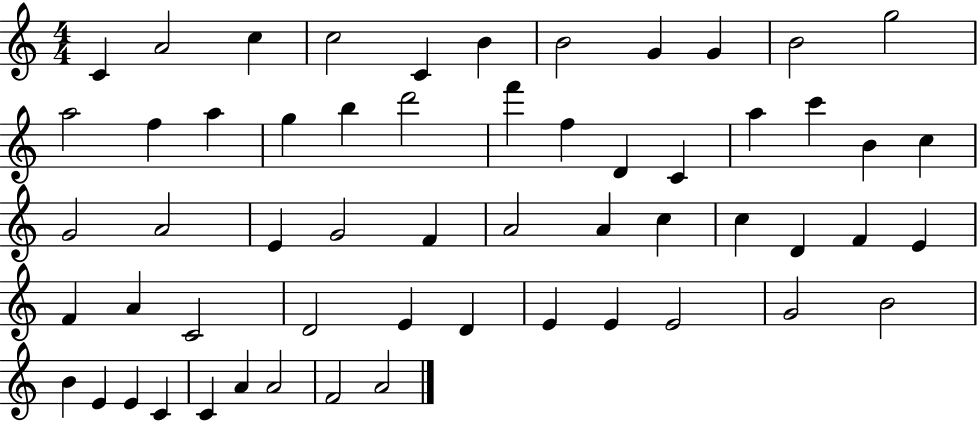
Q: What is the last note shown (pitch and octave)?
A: A4